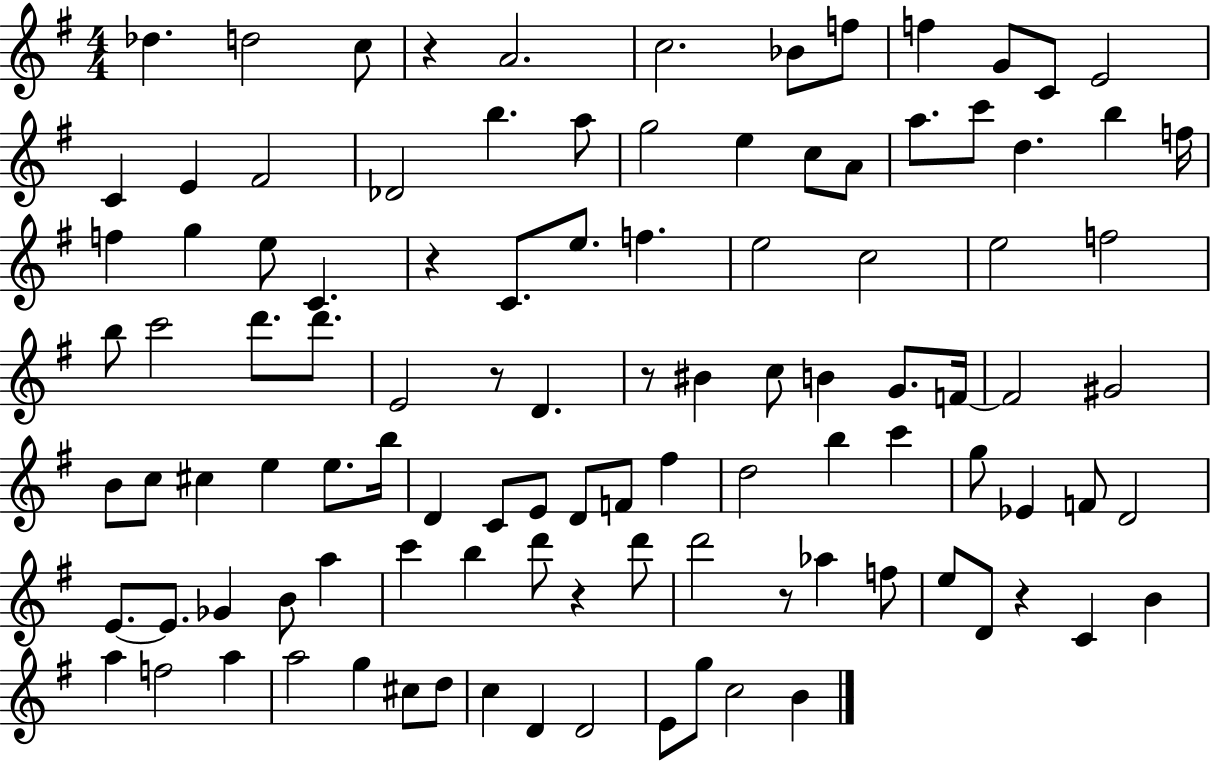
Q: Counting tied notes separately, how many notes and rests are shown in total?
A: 106